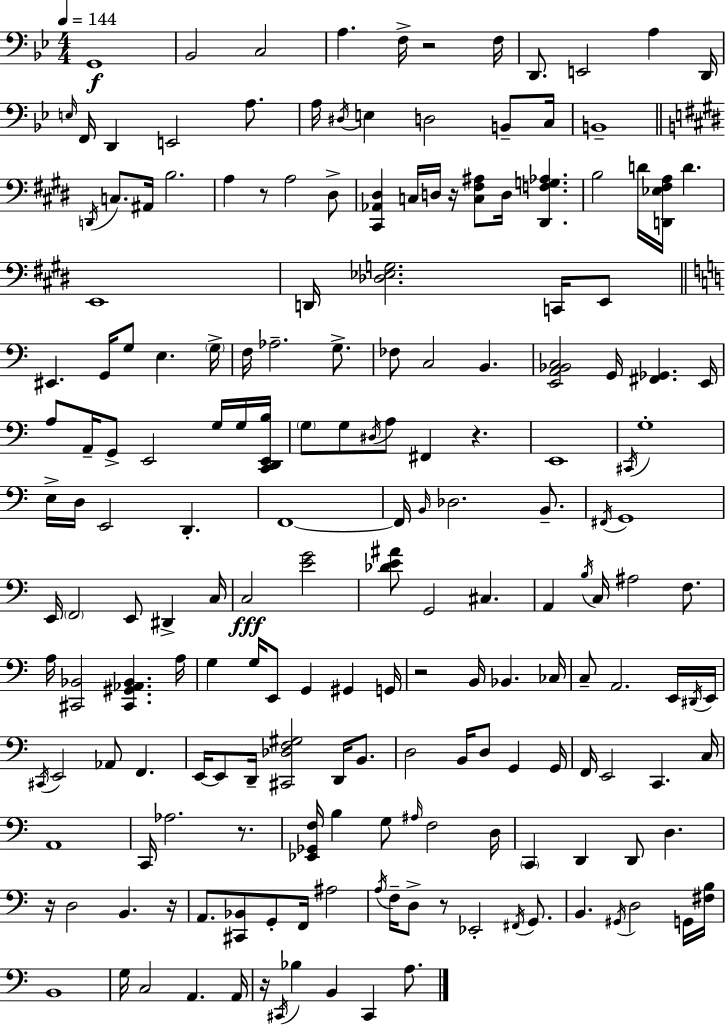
G2/w Bb2/h C3/h A3/q. F3/s R/h F3/s D2/e. E2/h A3/q D2/s {E3/s} F2/s D2/q E2/h A3/e. A3/s {D#3/s} E3/q D3/h B2/e C3/s B2/w {D2/s} C3/e. A#2/s B3/h. A3/q R/e A3/h D#3/e [C#2,Ab2,D#3]/q C3/s D3/s R/s [C3,F#3,A#3]/e D3/s [D#2,F3,G3,Ab3]/q. B3/h D4/s [D2,Eb3,F#3,A3]/s D4/q. E2/w D2/s [Db3,Eb3,G3]/h. C2/s E2/e E#2/q. G2/s G3/e E3/q. G3/s F3/s Ab3/h. G3/e. Fb3/e C3/h B2/q. [E2,A2,Bb2,C3]/h G2/s [F#2,Gb2]/q. E2/s A3/e A2/s G2/e E2/h G3/s G3/s [C2,D2,E2,B3]/s G3/e G3/e {D#3/s} A3/e F#2/q R/q. E2/w {C#2/s} G3/w E3/s D3/s E2/h D2/q. F2/w F2/s {B2/s} Db3/h. B2/e. {F#2/s} G2/w E2/s F2/h E2/e D#2/q C3/s C3/h [E4,G4]/h [Db4,E4,A#4]/e G2/h C#3/q. A2/q {B3/s} C3/s A#3/h F3/e. A3/s [C#2,Bb2]/h [C#2,G#2,Ab2,Bb2]/q. A3/s G3/q G3/s E2/e G2/q G#2/q G2/s R/h B2/s Bb2/q. Cb3/s C3/e A2/h. E2/s {D#2/s} E2/s {C#2/s} E2/h Ab2/e F2/q. E2/s E2/e D2/s [C#2,Db3,F3,G#3]/h D2/s B2/e. D3/h B2/s D3/e G2/q G2/s F2/s E2/h C2/q. C3/s A2/w C2/s Ab3/h. R/e. [Eb2,Gb2,F3]/s B3/q G3/e {A#3/s} F3/h D3/s C2/q D2/q D2/e D3/q. R/s D3/h B2/q. R/s A2/e. [C#2,Bb2]/e G2/e F2/s A#3/h {A3/s} F3/s D3/e R/e Eb2/h {F#2/s} G2/e. B2/q. {G#2/s} D3/h G2/s [F#3,B3]/s B2/w G3/s C3/h A2/q. A2/s R/s {C#2/s} Bb3/q B2/q C#2/q A3/e.